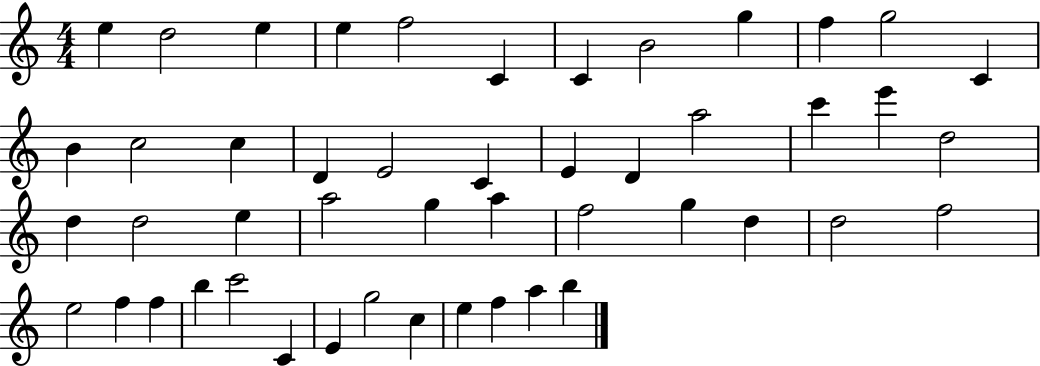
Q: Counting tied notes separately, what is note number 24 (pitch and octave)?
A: D5